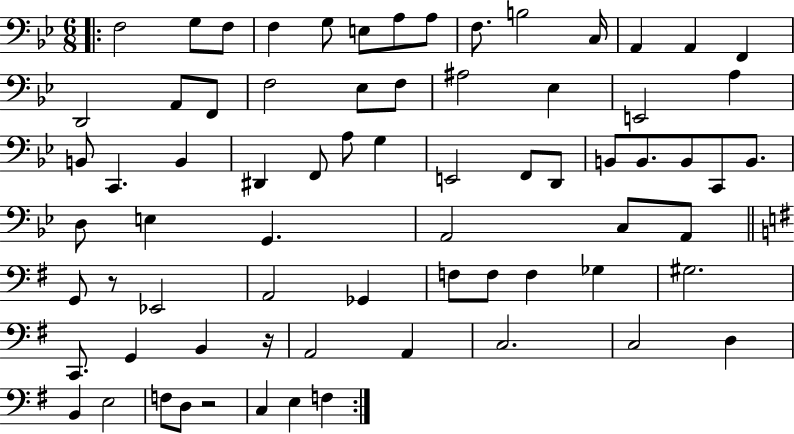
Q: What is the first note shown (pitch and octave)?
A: F3